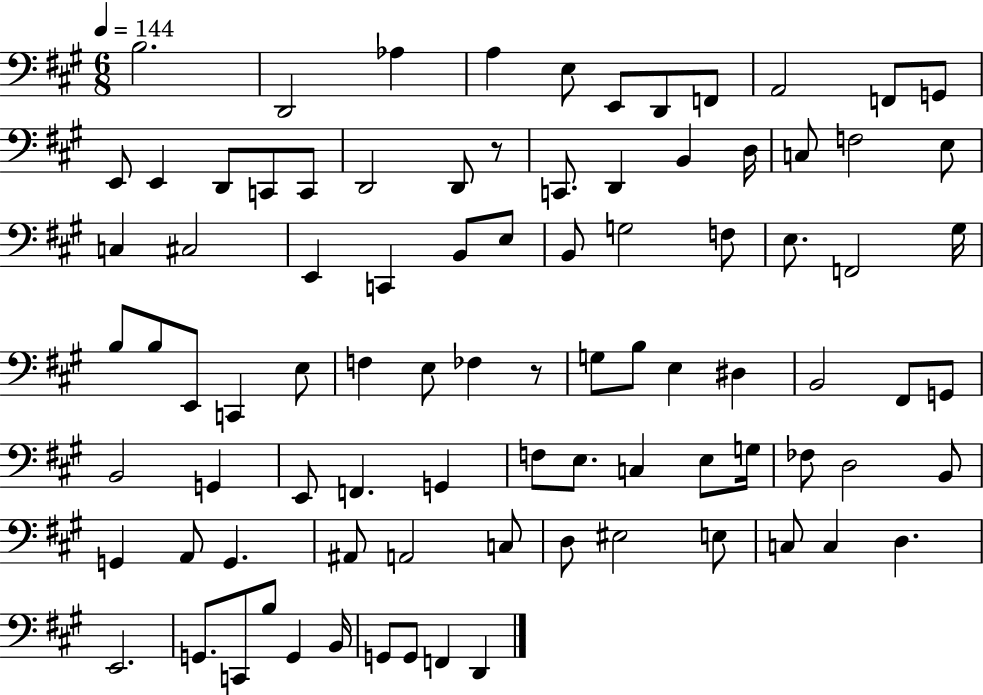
X:1
T:
M:6/8
L:1/8
Q:1/4=144
K:A clef=bass
B,6 | D,,4 _A,2 | A,2 E, E,, D,, =F,, | A,,4 =F,, =G,, |
E,, E,,2 D,, =C,, =C,, | D,,4 D,, z | =C,,3/2 D,,2 B,,2 D,/2 | =C, =F,4 E, |
=C,2 ^C,4 | E,,2 =C,,2 B,, E, | B,, =G,4 =F, | E,3/2 =F,,4 G,/2 |
B, B, E,, =C,,2 E, | =F,2 E, _F,2 z | =G, B, E,2 ^D,2 | B,,4 F,, =G,, |
B,,4 =G,,2 | E,, =F,,3 =G,,2 | =F, E,3/2 =C,2 E, =G,/2 | _F, D,4 B,, |
=G,,2 A,, =G,,3 | ^A,, =A,,4 =C, | D, ^E,4 =E, | =C, =C,2 D,3 |
E,,6 | =G,,3/2 =C,, B, =G,,2 B,,/2 | =G,, =G,, =F,,2 D,,2 |]